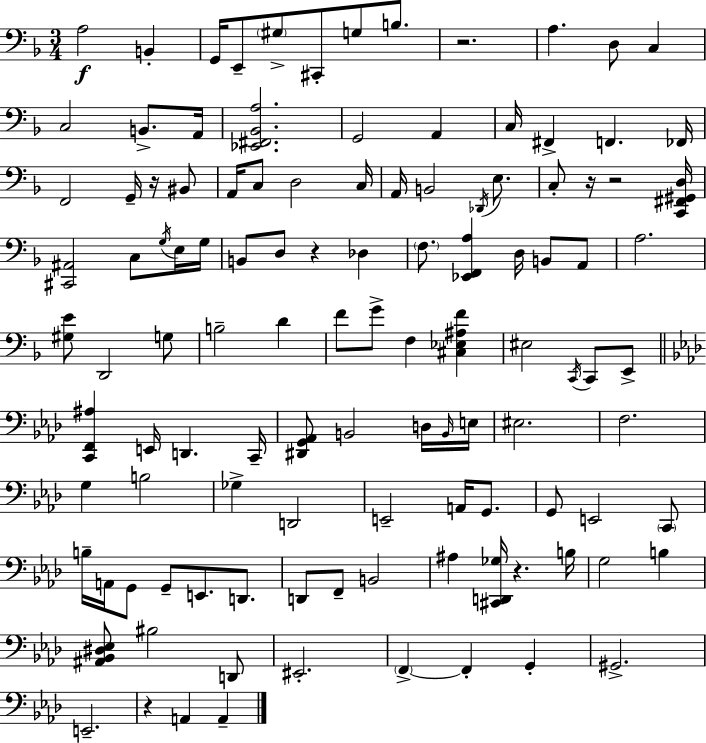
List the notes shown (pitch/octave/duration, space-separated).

A3/h B2/q G2/s E2/e G#3/e C#2/e G3/e B3/e. R/h. A3/q. D3/e C3/q C3/h B2/e. A2/s [Eb2,F#2,Bb2,A3]/h. G2/h A2/q C3/s F#2/q F2/q. Fb2/s F2/h G2/s R/s B#2/e A2/s C3/e D3/h C3/s A2/s B2/h {Db2/s} E3/e. C3/e R/s R/h [C2,F#2,G#2,D3]/s [C#2,A#2]/h C3/e {G3/s} E3/s G3/s B2/e D3/e R/q Db3/q F3/e. [Eb2,F2,A3]/q D3/s B2/e A2/e A3/h. [G#3,E4]/e D2/h G3/e B3/h D4/q F4/e G4/e F3/q [C#3,Eb3,A#3,F4]/q E#3/h {C2/s} C2/e E2/e [C2,F2,A#3]/q E2/s D2/q. C2/s [D#2,G2,Ab2]/e B2/h D3/s {B2/s} E3/s E#3/h. F3/h. G3/q B3/h Gb3/q D2/h E2/h A2/s G2/e. G2/e E2/h C2/e B3/s A2/s G2/e G2/e E2/e. D2/e. D2/e F2/e B2/h A#3/q [C#2,D2,Gb3]/s R/q. B3/s G3/h B3/q [A#2,Bb2,D#3,Eb3]/e B#3/h D2/e E#2/h. F2/q F2/q G2/q G#2/h. E2/h. R/q A2/q A2/q